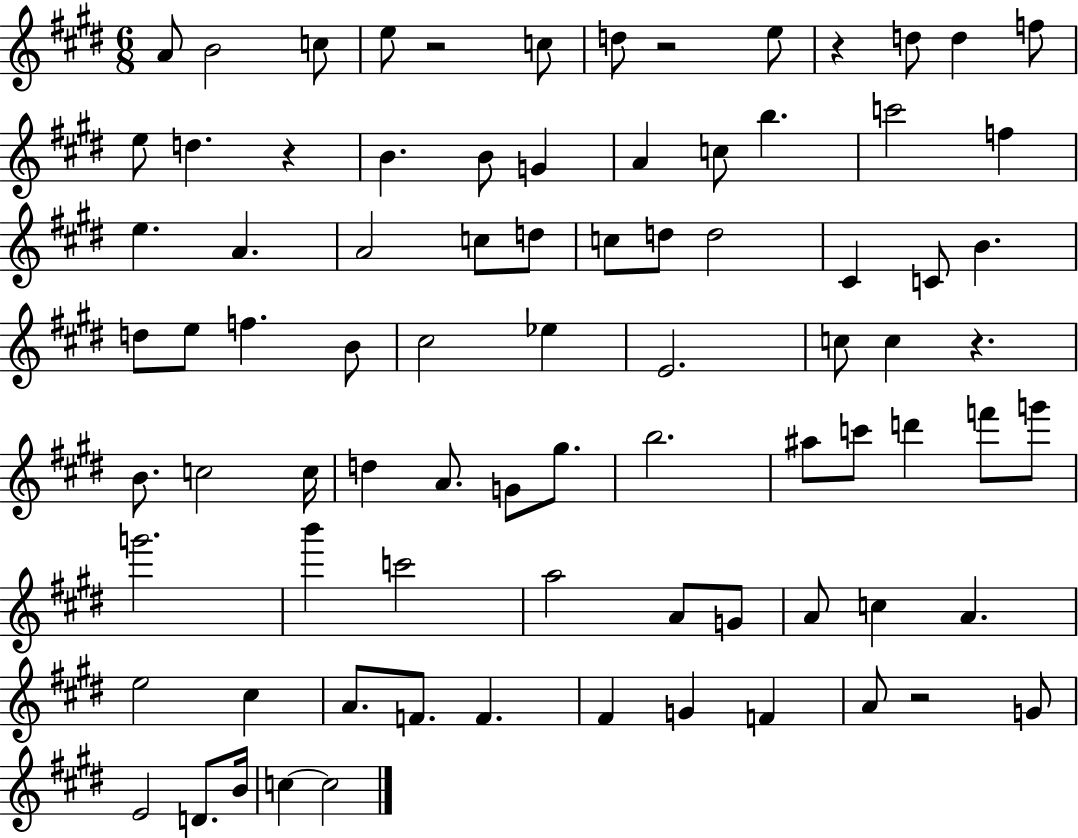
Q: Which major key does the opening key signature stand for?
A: E major